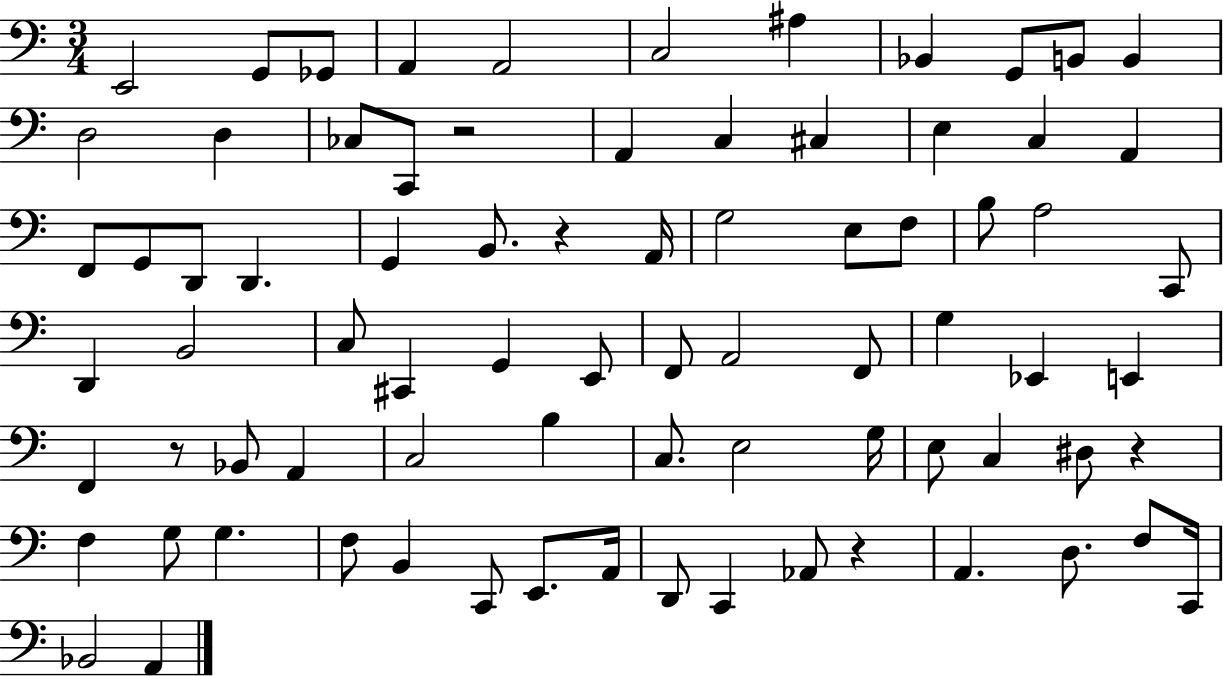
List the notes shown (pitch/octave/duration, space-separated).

E2/h G2/e Gb2/e A2/q A2/h C3/h A#3/q Bb2/q G2/e B2/e B2/q D3/h D3/q Cb3/e C2/e R/h A2/q C3/q C#3/q E3/q C3/q A2/q F2/e G2/e D2/e D2/q. G2/q B2/e. R/q A2/s G3/h E3/e F3/e B3/e A3/h C2/e D2/q B2/h C3/e C#2/q G2/q E2/e F2/e A2/h F2/e G3/q Eb2/q E2/q F2/q R/e Bb2/e A2/q C3/h B3/q C3/e. E3/h G3/s E3/e C3/q D#3/e R/q F3/q G3/e G3/q. F3/e B2/q C2/e E2/e. A2/s D2/e C2/q Ab2/e R/q A2/q. D3/e. F3/e C2/s Bb2/h A2/q